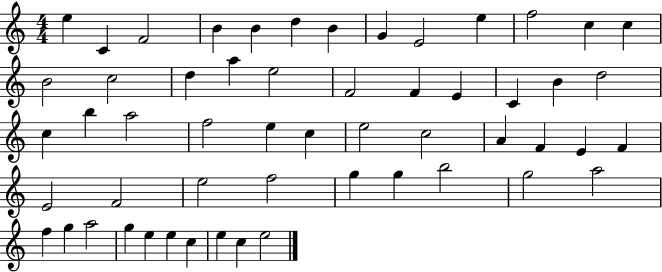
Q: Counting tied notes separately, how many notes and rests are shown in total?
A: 55